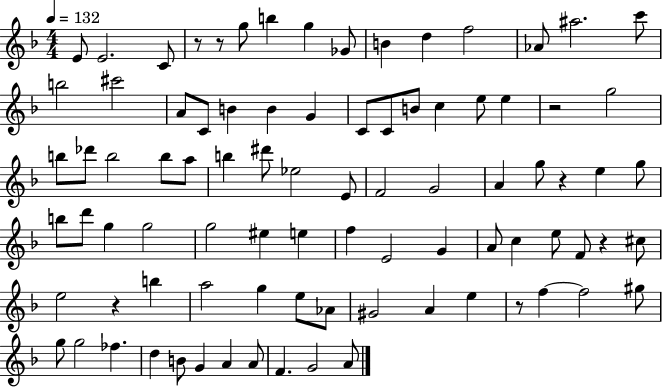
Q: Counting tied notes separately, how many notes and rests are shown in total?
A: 87